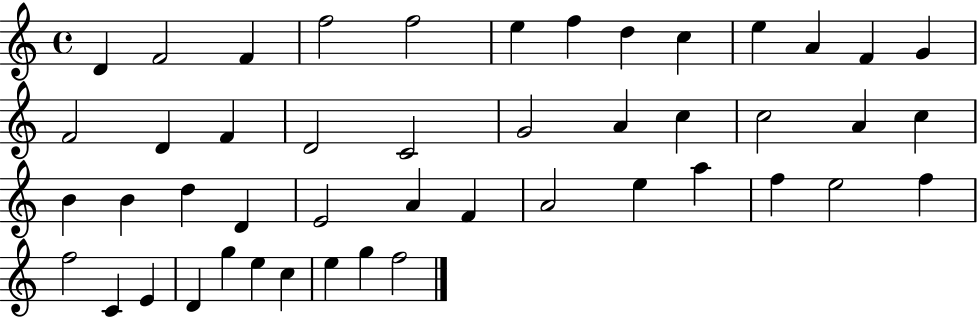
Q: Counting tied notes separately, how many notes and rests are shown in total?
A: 47